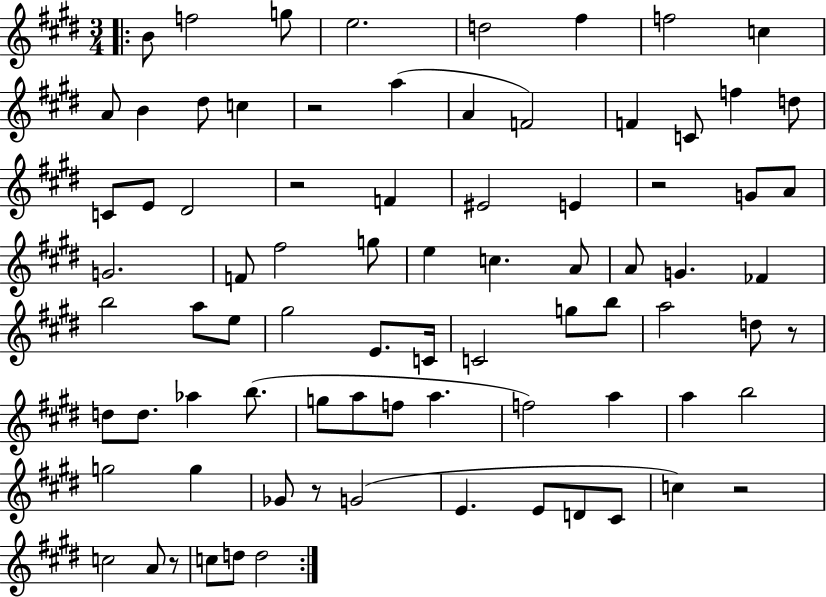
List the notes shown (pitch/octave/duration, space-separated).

B4/e F5/h G5/e E5/h. D5/h F#5/q F5/h C5/q A4/e B4/q D#5/e C5/q R/h A5/q A4/q F4/h F4/q C4/e F5/q D5/e C4/e E4/e D#4/h R/h F4/q E#4/h E4/q R/h G4/e A4/e G4/h. F4/e F#5/h G5/e E5/q C5/q. A4/e A4/e G4/q. Fb4/q B5/h A5/e E5/e G#5/h E4/e. C4/s C4/h G5/e B5/e A5/h D5/e R/e D5/e D5/e. Ab5/q B5/e. G5/e A5/e F5/e A5/q. F5/h A5/q A5/q B5/h G5/h G5/q Gb4/e R/e G4/h E4/q. E4/e D4/e C#4/e C5/q R/h C5/h A4/e R/e C5/e D5/e D5/h